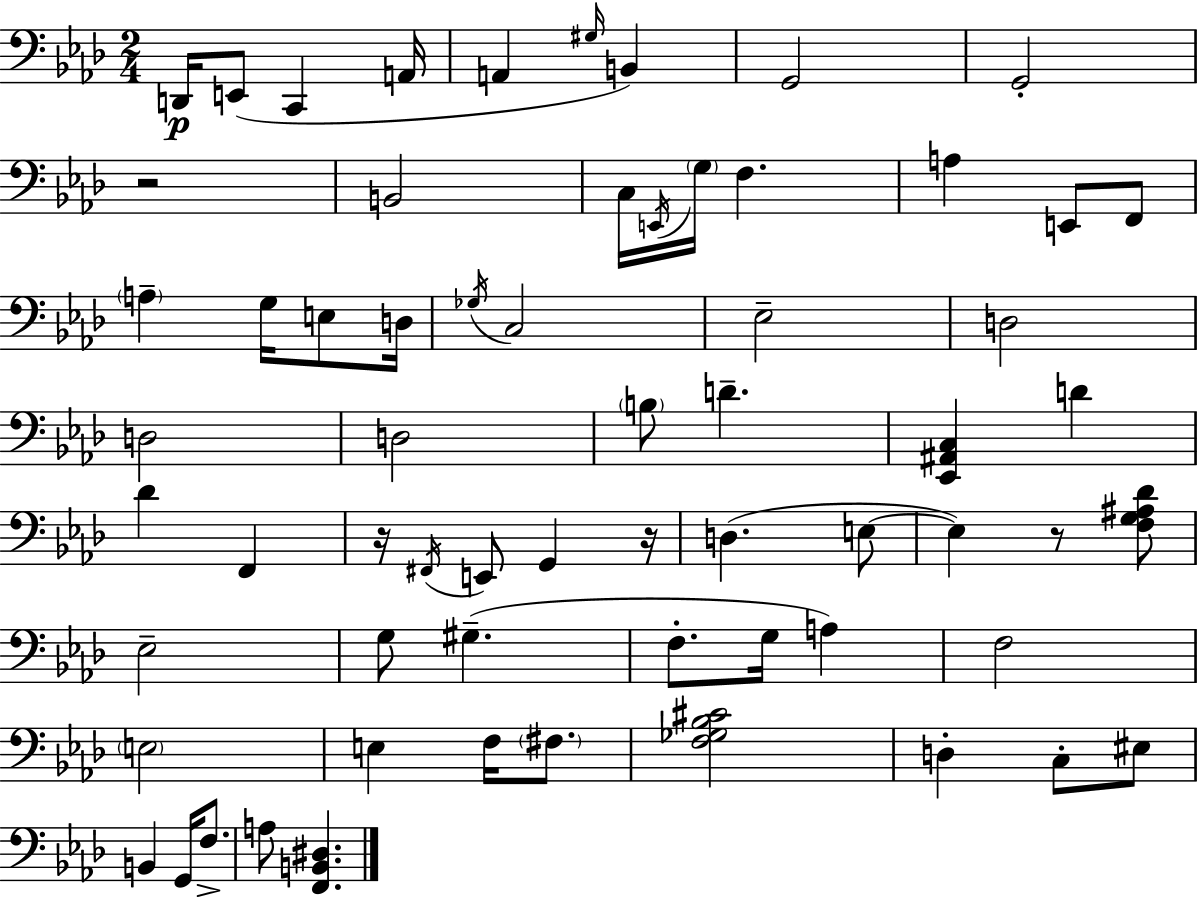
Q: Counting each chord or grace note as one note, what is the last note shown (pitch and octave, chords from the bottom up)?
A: [F2,B2,D#3]